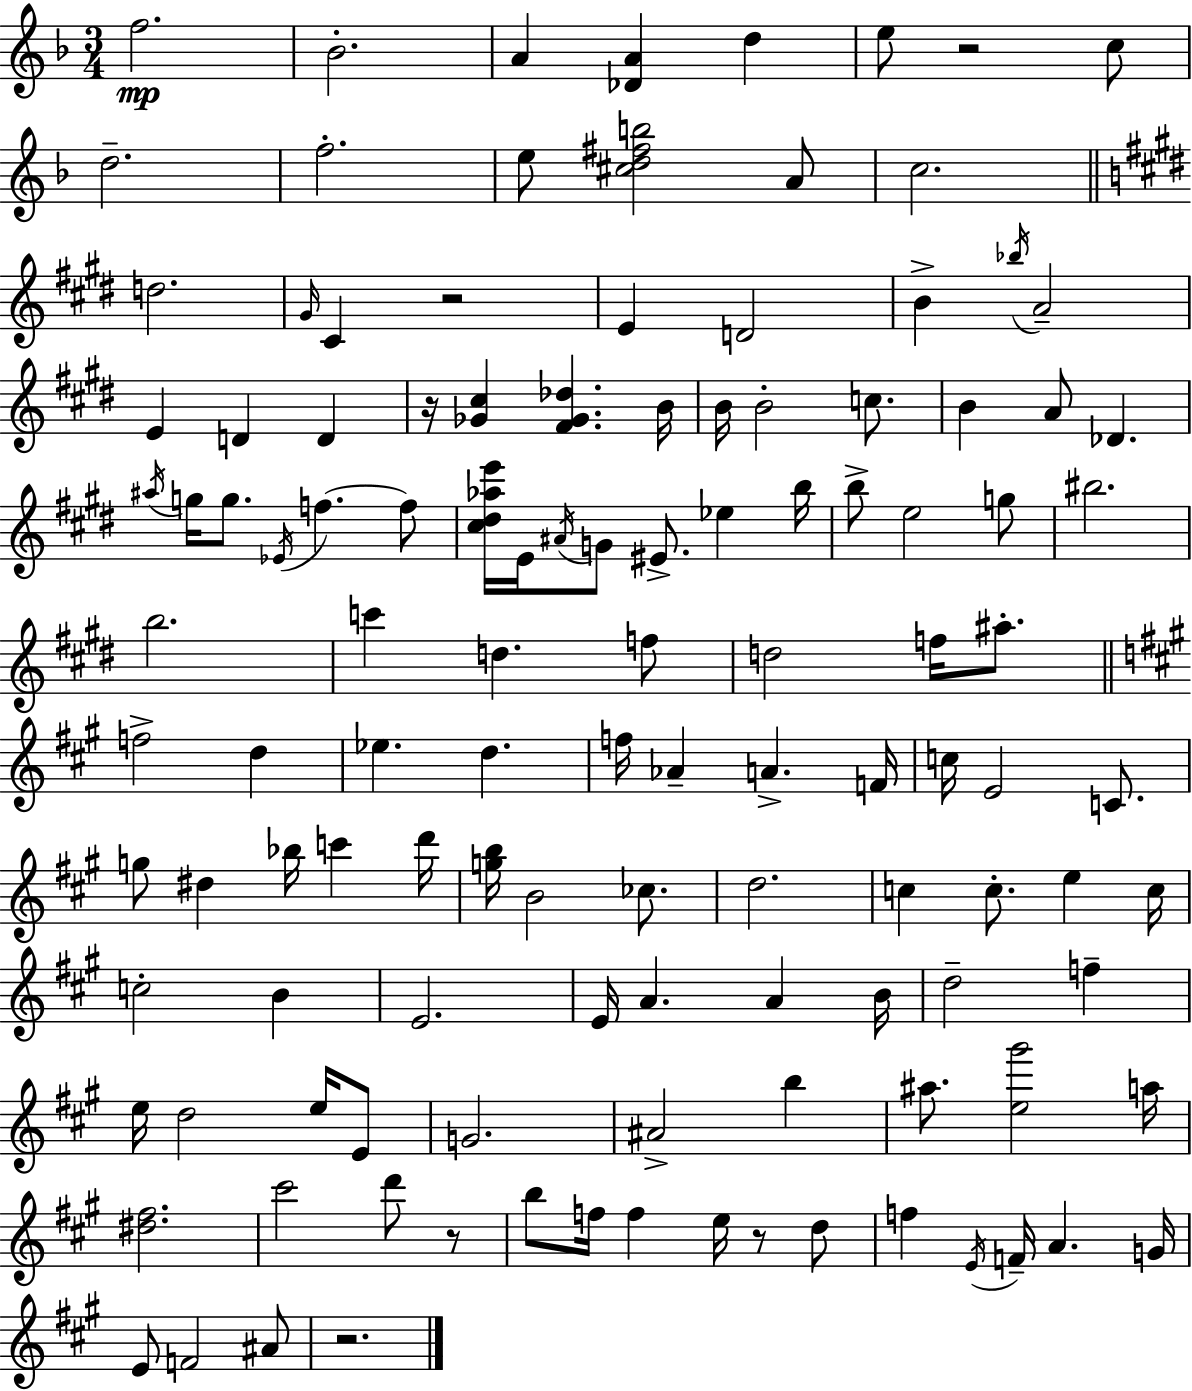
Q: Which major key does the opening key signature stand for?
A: F major